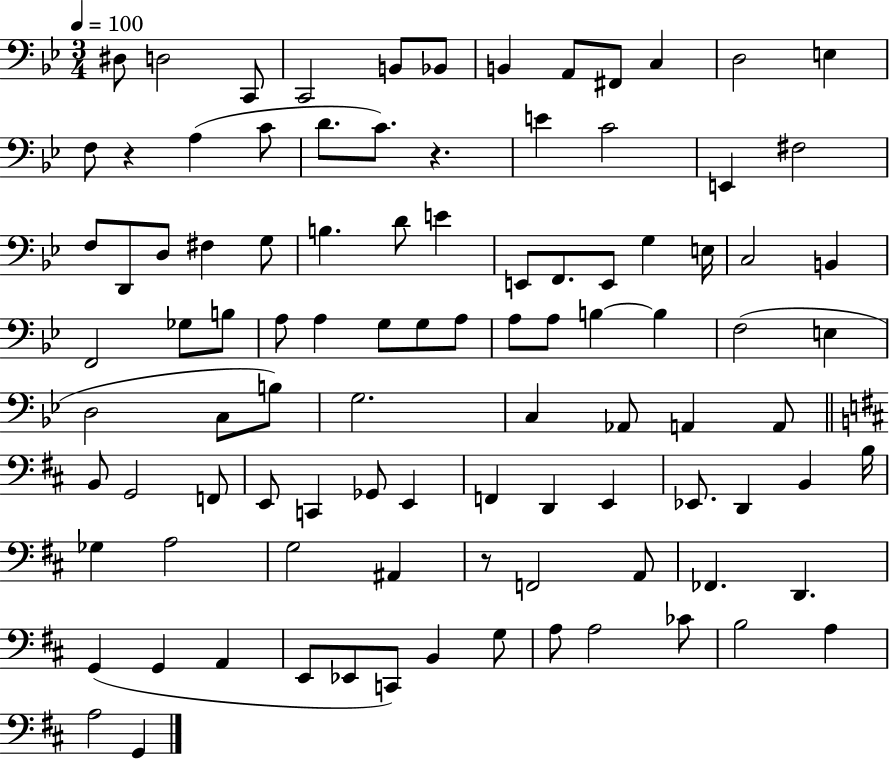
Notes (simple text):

D#3/e D3/h C2/e C2/h B2/e Bb2/e B2/q A2/e F#2/e C3/q D3/h E3/q F3/e R/q A3/q C4/e D4/e. C4/e. R/q. E4/q C4/h E2/q F#3/h F3/e D2/e D3/e F#3/q G3/e B3/q. D4/e E4/q E2/e F2/e. E2/e G3/q E3/s C3/h B2/q F2/h Gb3/e B3/e A3/e A3/q G3/e G3/e A3/e A3/e A3/e B3/q B3/q F3/h E3/q D3/h C3/e B3/e G3/h. C3/q Ab2/e A2/q A2/e B2/e G2/h F2/e E2/e C2/q Gb2/e E2/q F2/q D2/q E2/q Eb2/e. D2/q B2/q B3/s Gb3/q A3/h G3/h A#2/q R/e F2/h A2/e Fb2/q. D2/q. G2/q G2/q A2/q E2/e Eb2/e C2/e B2/q G3/e A3/e A3/h Cb4/e B3/h A3/q A3/h G2/q